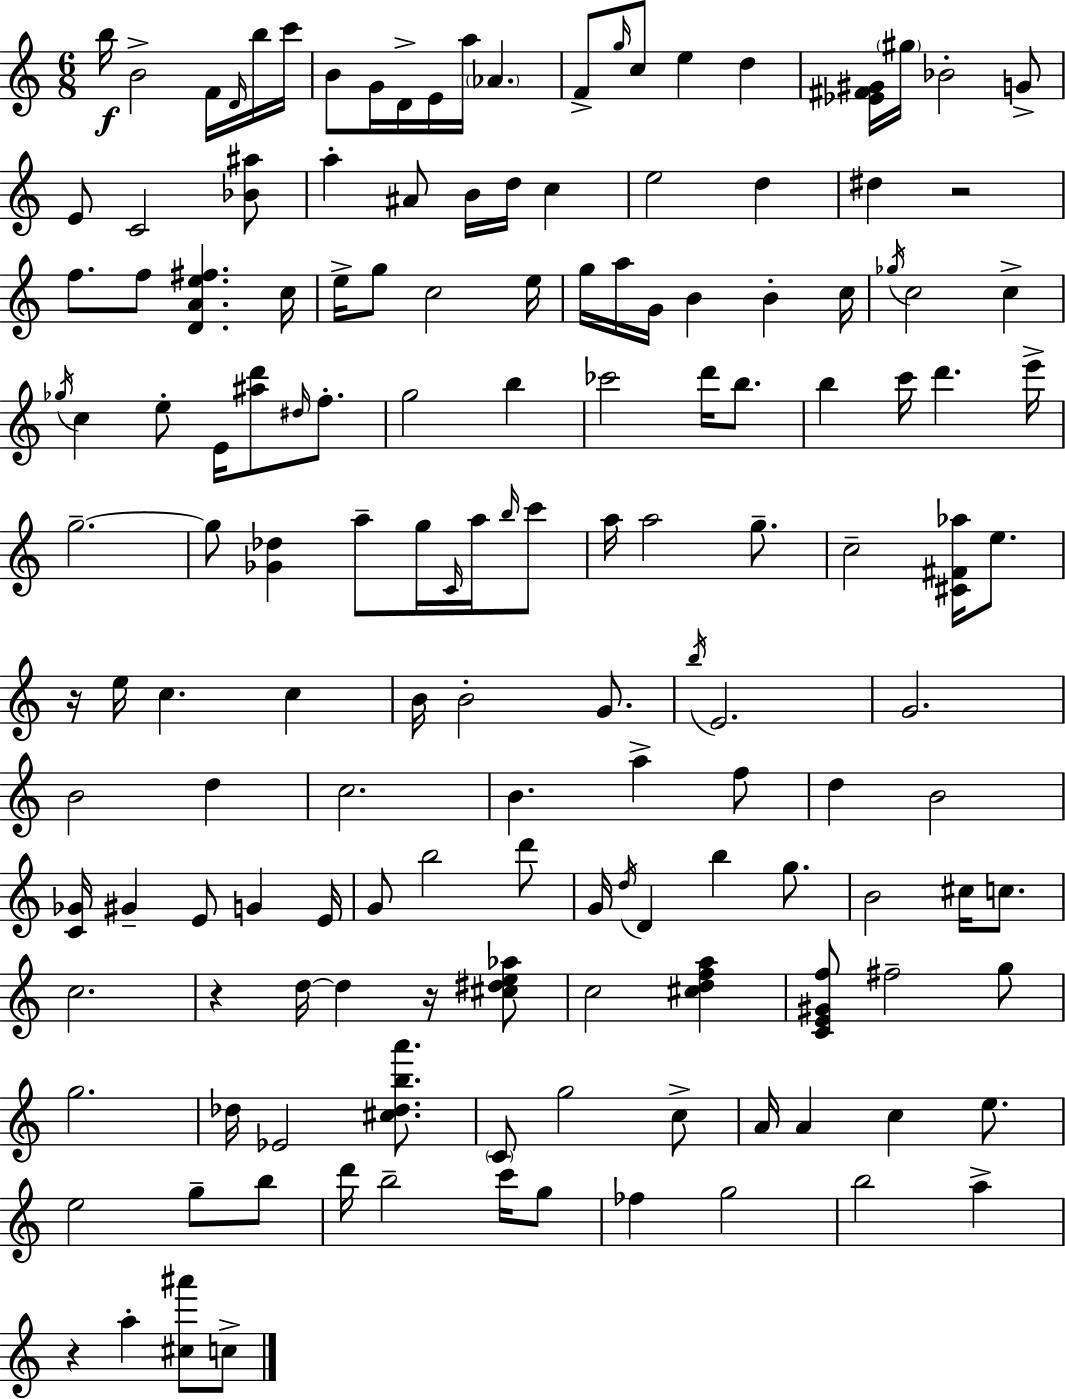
X:1
T:
M:6/8
L:1/8
K:C
!f!b/2 !accent!B4 F/2 {D/2} b/2 c'/2 | B G/2 !accent!D/2 E/2 a/2 _A3 | !accent!F {g/2} c e2 d2 | [_E^F^G]/2 ^g/2 ._B4 !accent!=G |
E C4 [_B^a] | .a2 ^A B/2 d/2 c2 | e4 d2 | ^d2 z4 |
f3/2 f [DAe^f]3 c/2 | !accent!e/2 g c4 e/2 | g/2 a/2 G/2 B2 .B2 c/2 | {/_g/2} c4 !accent!c2 |
{/_g/2} c2 .e E/2 [^ad'] {^d/2} .f3/2 | g4 b2 | _c'4 d'/2 b3/2 | b2 c'/2 d'3 !accent!e'/2 |
!tenuto!g6- | g [_G_d]2 !tenuto!a =g/2 {C/2} a/2 {b/2} c' | a/2 a4 !tenuto!g3/2 | !tenuto!c4 [^C^F_a]/2 e3/2 |
z/2 e/2 c3 c2 | B/2 .B4 G3/2 | {/b/2} E6 | G6 |
B4 d2 | c6 | B3 !accent!a2 f | d2 B4 |
[C_G]/2 !tenuto!^G2 E =G2 E/2 | G b4 d' | G/2 {/d/2} D2 b2 g3/2 | B4 ^c/2 =c3/2 |
c6 | z2 d/2- d2 z/2 [^c^de_a] | c4 [^cdfa]2 | [CE^Gf] !tenuto!^f4 =g |
g6 | _d/2 _E4 [^c_dba']3/2 | C g4 !accent!c | A/2 A2 c2 e3/2 |
e4 !tenuto!g b | d'/2 !tenuto!b4 c'/2 g | _f2 g4 | b4 !accent!a2 |
z2 .a2 [^c^a'] !accent!=c |]